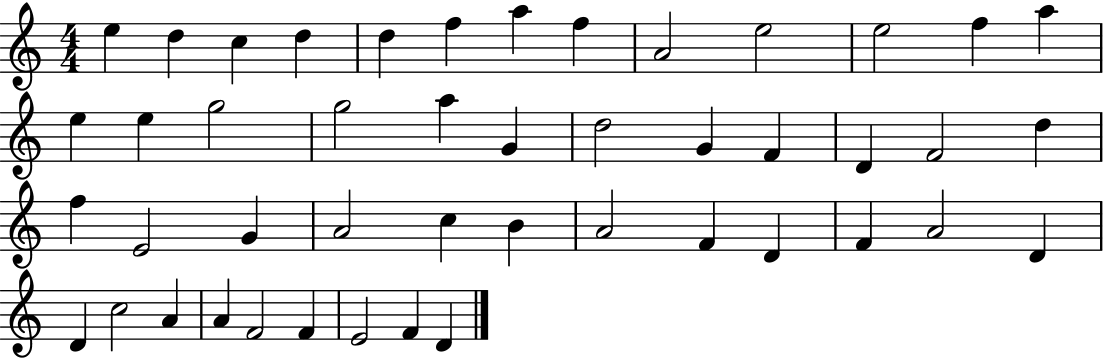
{
  \clef treble
  \numericTimeSignature
  \time 4/4
  \key c \major
  e''4 d''4 c''4 d''4 | d''4 f''4 a''4 f''4 | a'2 e''2 | e''2 f''4 a''4 | \break e''4 e''4 g''2 | g''2 a''4 g'4 | d''2 g'4 f'4 | d'4 f'2 d''4 | \break f''4 e'2 g'4 | a'2 c''4 b'4 | a'2 f'4 d'4 | f'4 a'2 d'4 | \break d'4 c''2 a'4 | a'4 f'2 f'4 | e'2 f'4 d'4 | \bar "|."
}